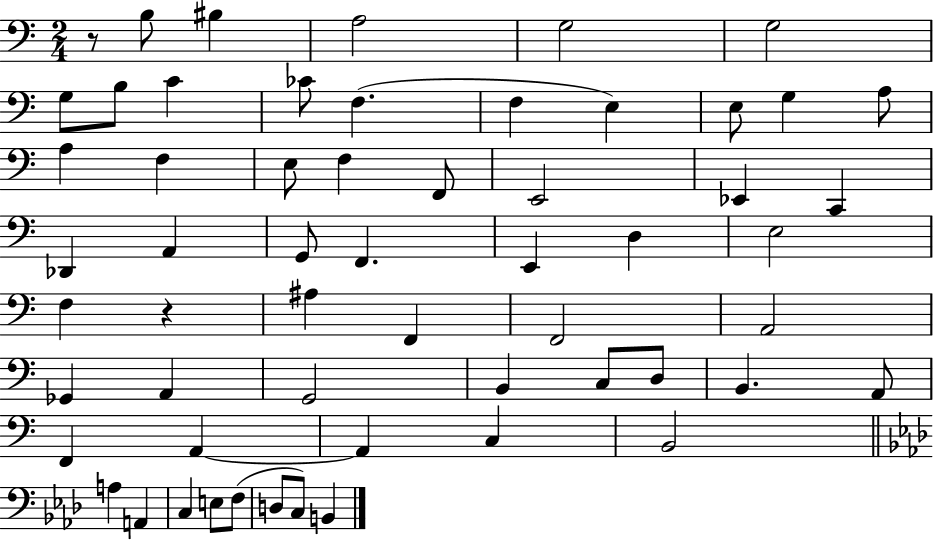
R/e B3/e B#3/q A3/h G3/h G3/h G3/e B3/e C4/q Cb4/e F3/q. F3/q E3/q E3/e G3/q A3/e A3/q F3/q E3/e F3/q F2/e E2/h Eb2/q C2/q Db2/q A2/q G2/e F2/q. E2/q D3/q E3/h F3/q R/q A#3/q F2/q F2/h A2/h Gb2/q A2/q G2/h B2/q C3/e D3/e B2/q. A2/e F2/q A2/q A2/q C3/q B2/h A3/q A2/q C3/q E3/e F3/e D3/e C3/e B2/q